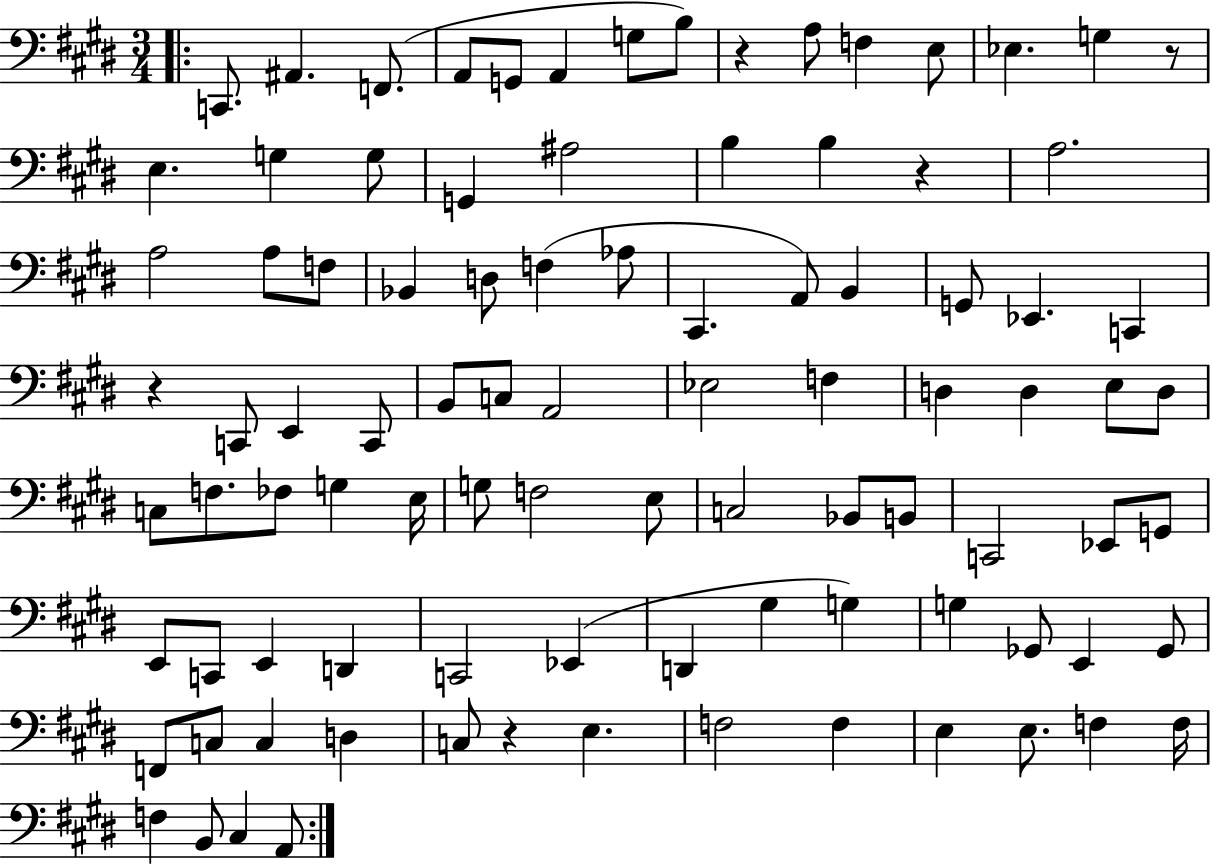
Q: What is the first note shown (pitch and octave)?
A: C2